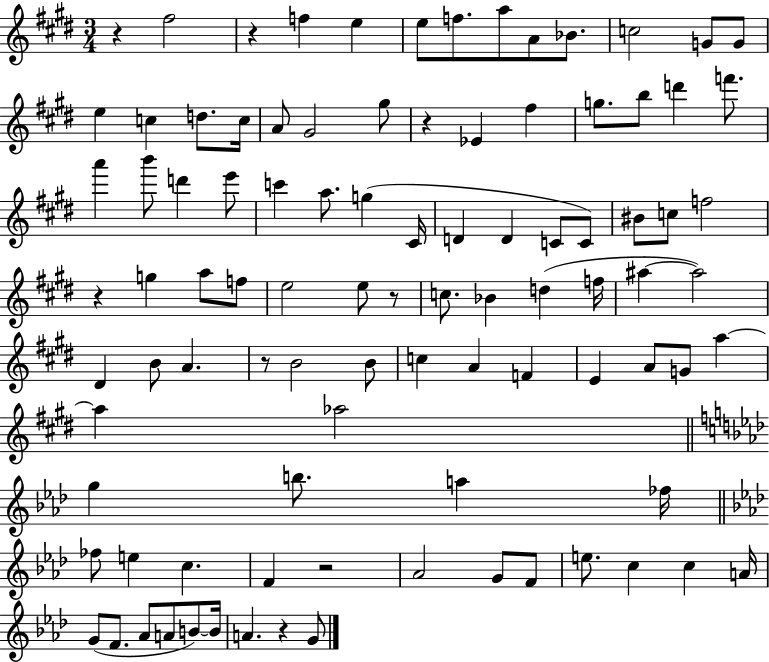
R/q F#5/h R/q F5/q E5/q E5/e F5/e. A5/e A4/e Bb4/e. C5/h G4/e G4/e E5/q C5/q D5/e. C5/s A4/e G#4/h G#5/e R/q Eb4/q F#5/q G5/e. B5/e D6/q F6/e. A6/q B6/e D6/q E6/e C6/q A5/e. G5/q C#4/s D4/q D4/q C4/e C4/e B#4/e C5/e F5/h R/q G5/q A5/e F5/e E5/h E5/e R/e C5/e. Bb4/q D5/q F5/s A#5/q A#5/h D#4/q B4/e A4/q. R/e B4/h B4/e C5/q A4/q F4/q E4/q A4/e G4/e A5/q A5/q Ab5/h G5/q B5/e. A5/q Fb5/s Fb5/e E5/q C5/q. F4/q R/h Ab4/h G4/e F4/e E5/e. C5/q C5/q A4/s G4/e F4/e. Ab4/e A4/e B4/e B4/s A4/q. R/q G4/e